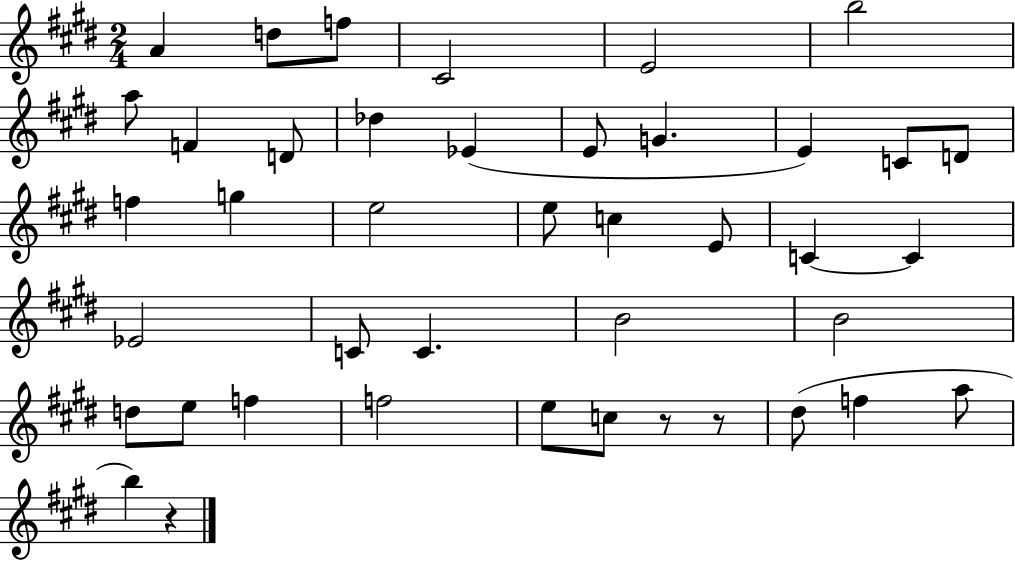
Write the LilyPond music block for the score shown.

{
  \clef treble
  \numericTimeSignature
  \time 2/4
  \key e \major
  a'4 d''8 f''8 | cis'2 | e'2 | b''2 | \break a''8 f'4 d'8 | des''4 ees'4( | e'8 g'4. | e'4) c'8 d'8 | \break f''4 g''4 | e''2 | e''8 c''4 e'8 | c'4~ c'4 | \break ees'2 | c'8 c'4. | b'2 | b'2 | \break d''8 e''8 f''4 | f''2 | e''8 c''8 r8 r8 | dis''8( f''4 a''8 | \break b''4) r4 | \bar "|."
}